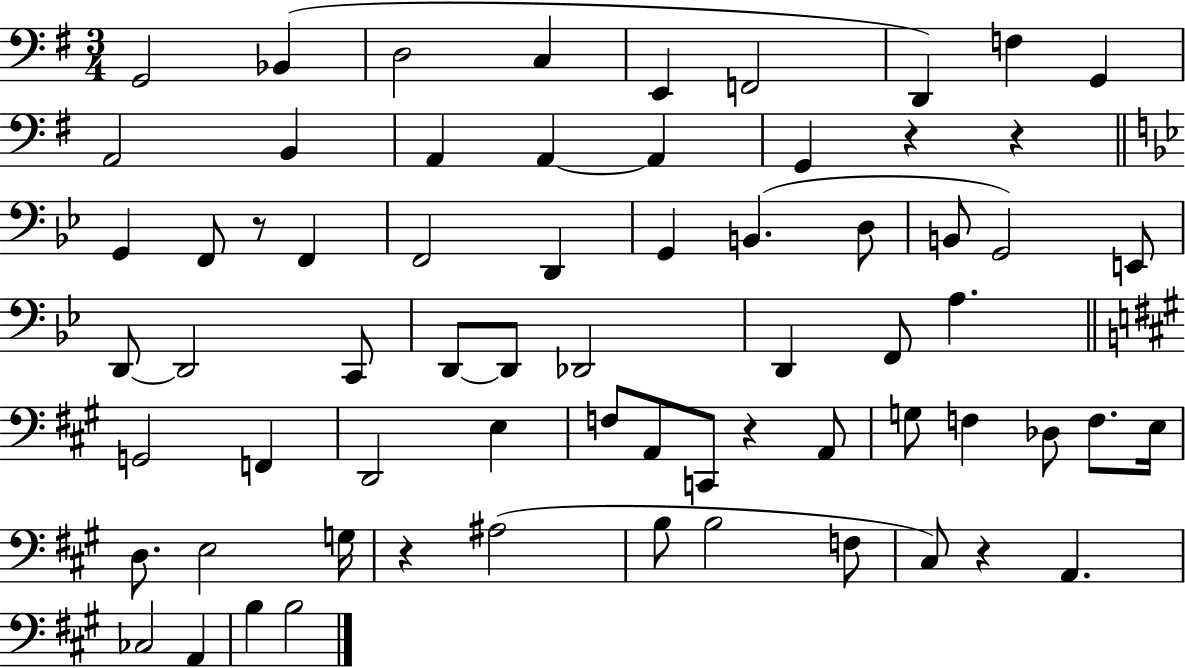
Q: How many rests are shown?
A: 6